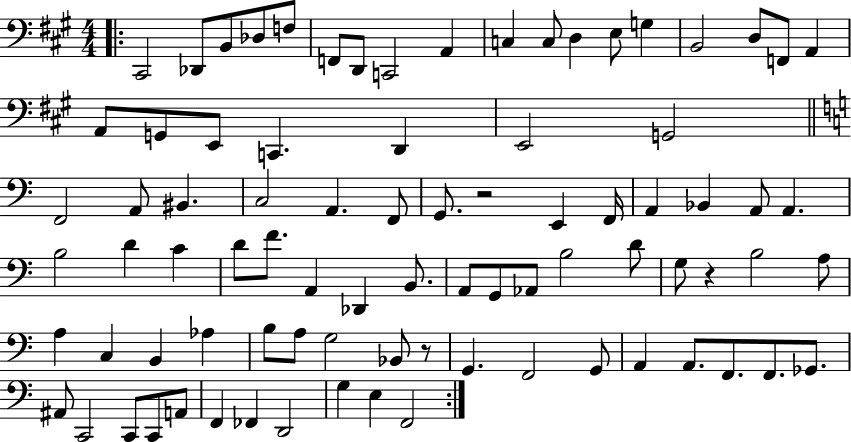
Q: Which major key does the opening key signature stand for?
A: A major